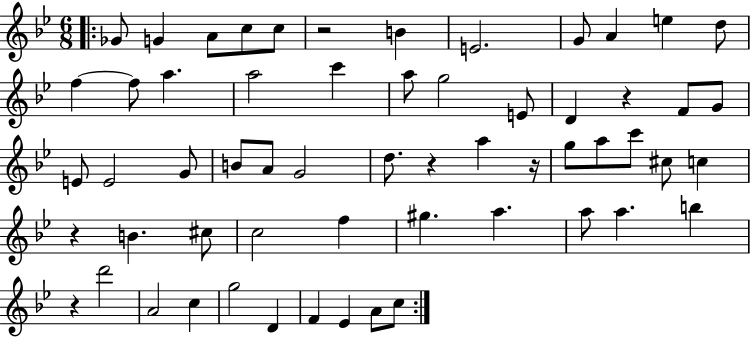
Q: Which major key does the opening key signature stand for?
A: Bb major